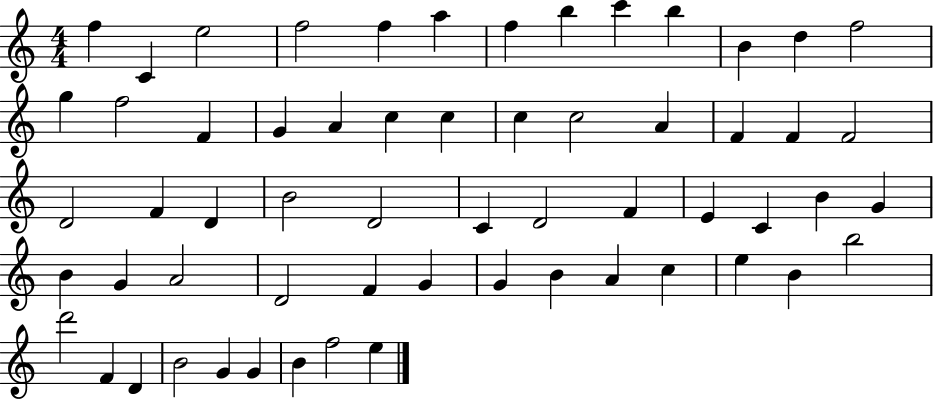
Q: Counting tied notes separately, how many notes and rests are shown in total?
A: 60